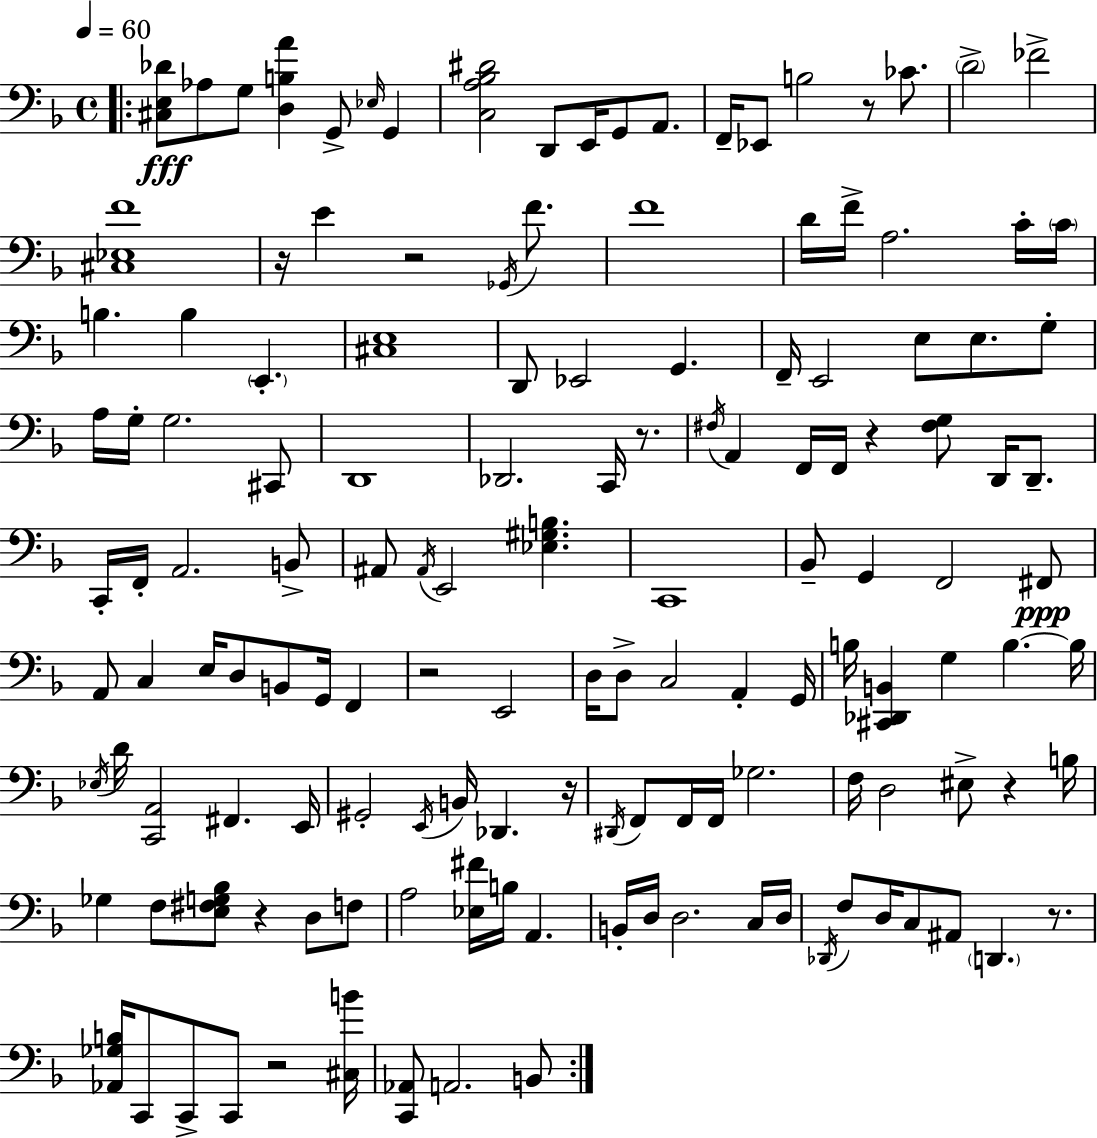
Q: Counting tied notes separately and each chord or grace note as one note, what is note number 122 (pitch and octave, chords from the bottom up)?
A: A#2